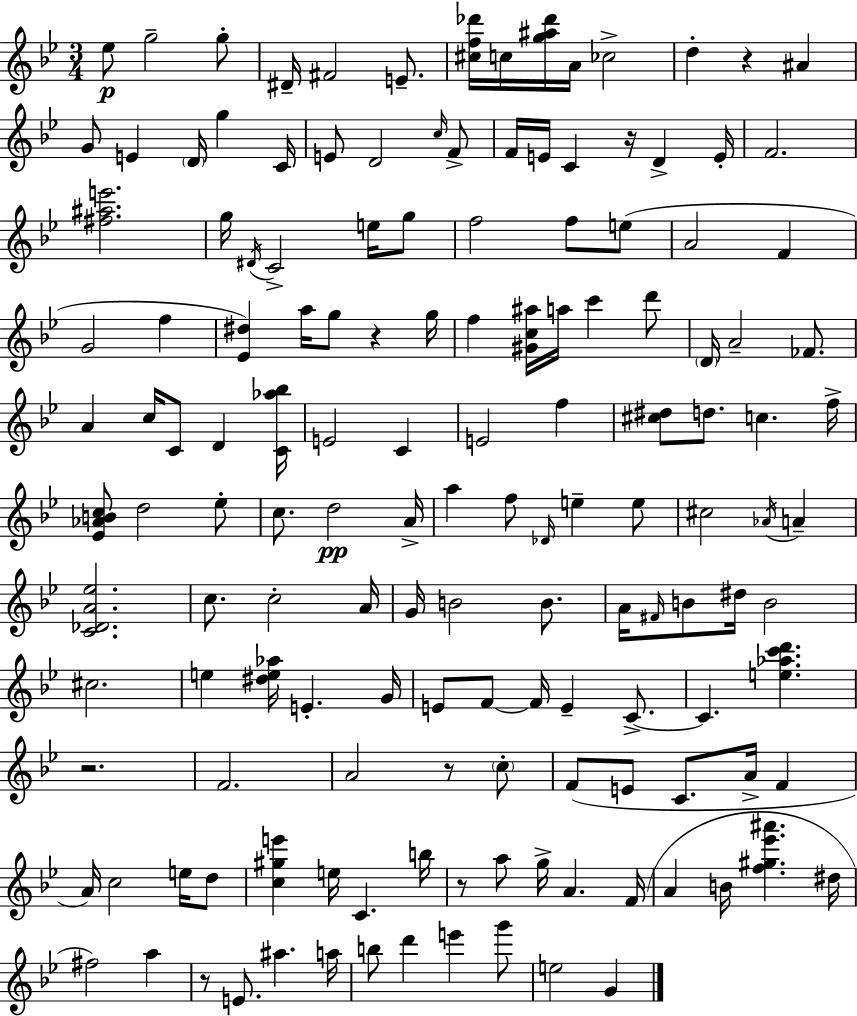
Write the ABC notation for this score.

X:1
T:
M:3/4
L:1/8
K:Bb
!p!e !tenuto!g4 .g | !tenuto!^D/2 ^F4 !tenuto!=E3/2 | [^cf_d']/2 =c/2 [g^a_d']/2 =A/2 !accent!_c4 | .d2 z2 ^A2 |
G =E2 D/2 g2 C/2 | =E D4 {c/2} !accent!F | F/2 =E/2 C2 z/2 !accent!D2 .=E/2 | F6 |
[^f^a=e']6 | g/2 {/^D/2} !accent!C4 =e/2 g | f4 f (=e | A4 F2 |
G4 f2 | [E^d]2) a/2 g z2 g/2 | f2 [^Gc^a]/2 =a/2 c'2 d' | D/2 !tenuto!A4 _F3/2 |
A2 c/2 C D2 [C_ab]/2 | =E4 C2 | =E4 f2 | [^c^d] =d3/2 =c3 !accent!f/2 |
[E_A=Bc] d4 .e | c3/2 !pp!d4 !accent!A/2 | a2 f {_D/2} !tenuto!=e2 =e | ^c4 {/_A/2} !tenuto!=A2 |
[C_DAe]6 | c3/2 .c4 A/2 | G/2 =B4 =B3/2 | A/2 {^F/2} =B ^d/2 =B4 |
^c6 | =e2 [^d=e_a]/2 .=E3 G/2 | =E F- F/2 !tenuto!=E2 !accent!C3/2- | C3 [=e_ac'd']3 |
z6 | F6 | A4 z .c | (F =E C3/2 !accent!A/2 F2 |
A/2) c4 =e/2 d | [c^g=e']2 =e/2 C3 =b/2 | z a !accent!g/2 A3 (F/2 | A2 =B/2 [f^ge'^a']3 ^d/2 |
^f4) a2 | z =E3/2 ^a3 =a/2 | =b d'2 =e'2 g' | =e4 G2 |]